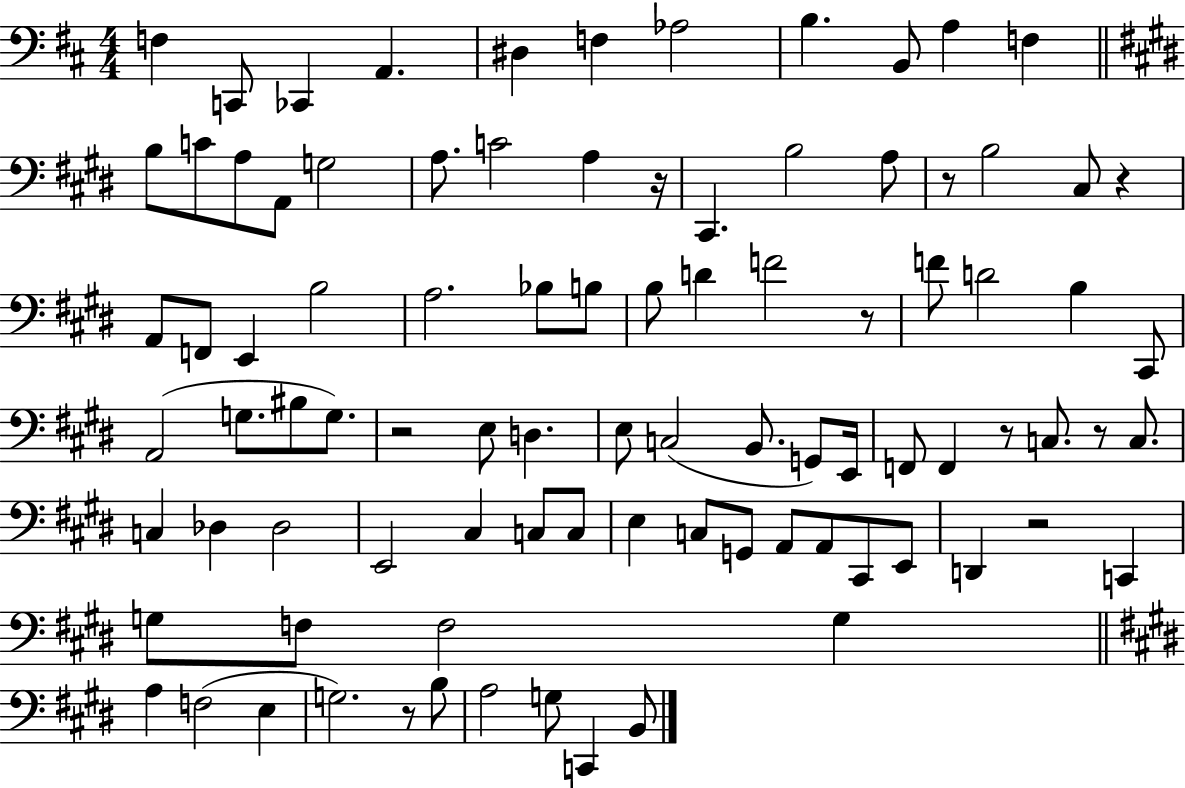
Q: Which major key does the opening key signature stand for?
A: D major